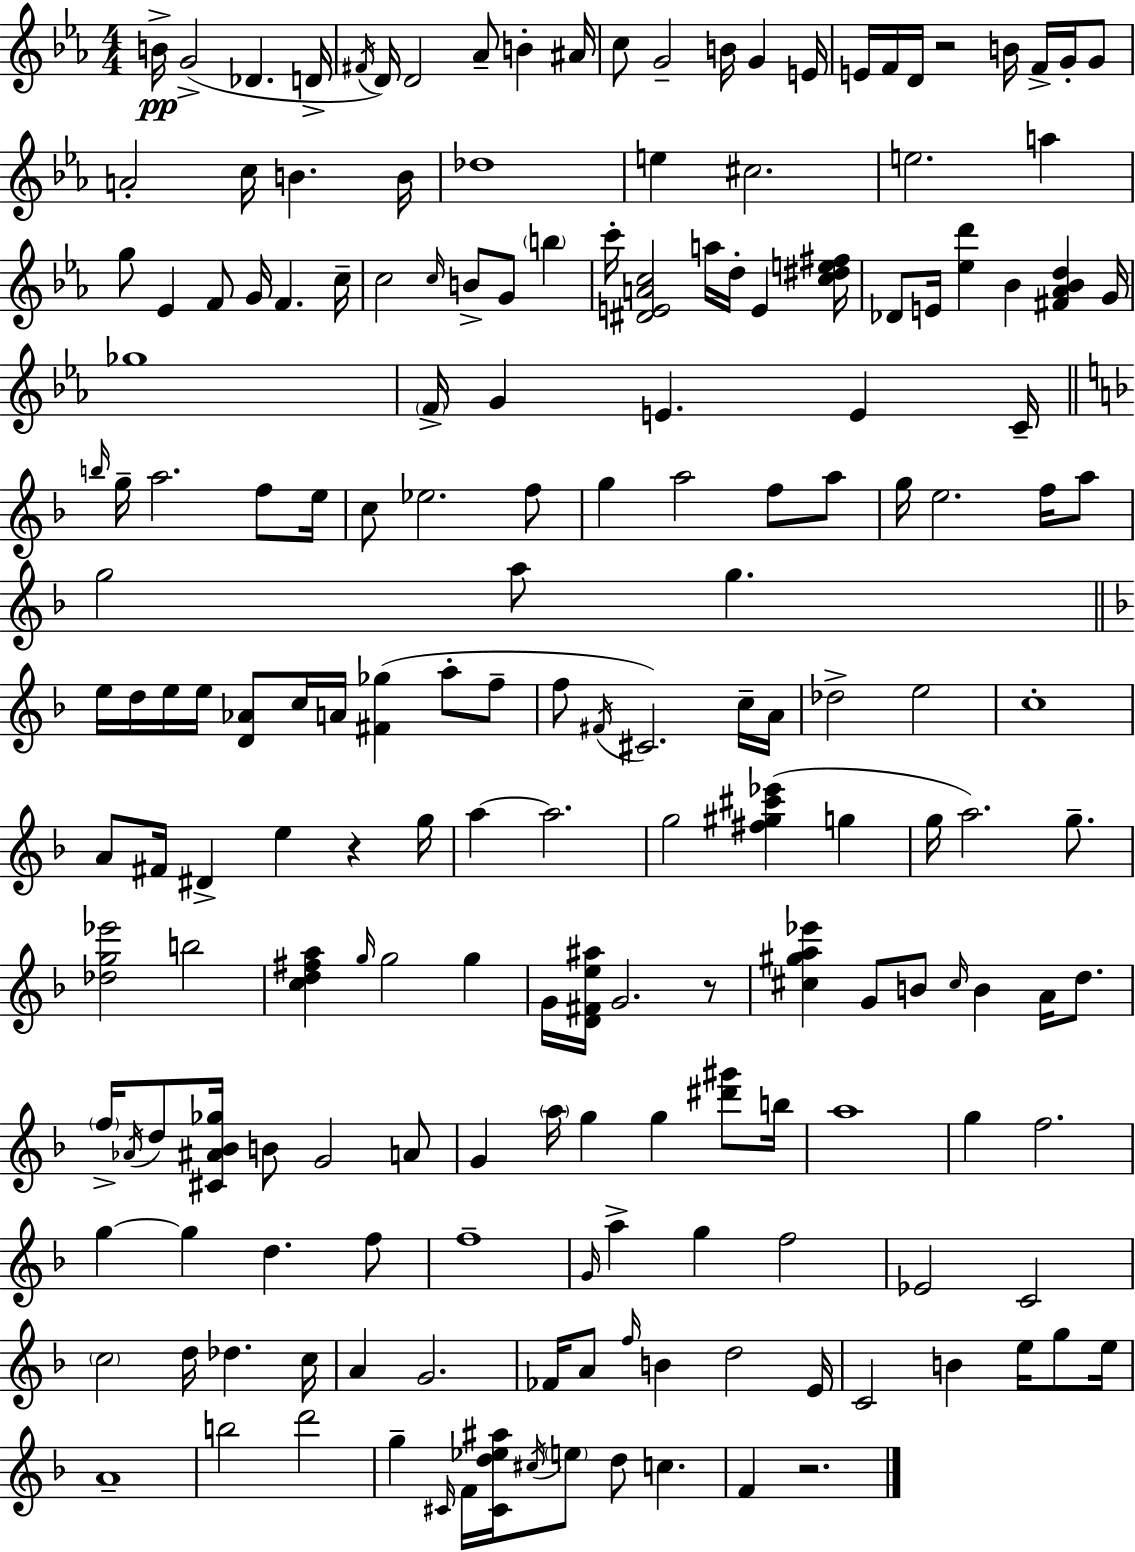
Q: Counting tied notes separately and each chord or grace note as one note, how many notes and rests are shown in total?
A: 186